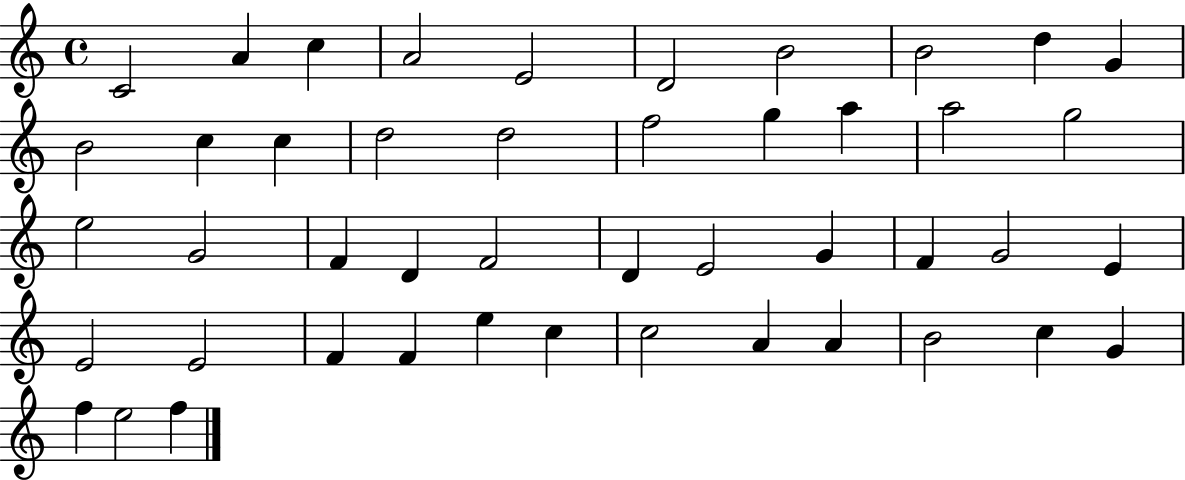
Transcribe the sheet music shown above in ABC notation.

X:1
T:
M:C
L:1/8
K:C
C4 A2 c2 | A4 E4 | D4 B4 | B4 d2 G2 |
B4 c2 c2 | d4 d4 | f4 g2 a2 | a4 g4 |
e4 G4 | F2 D2 F4 | D2 E4 G2 | F2 G4 E2 |
E4 E4 | F2 F2 e2 c2 | c4 A2 A2 | B4 c2 G2 |
f2 e4 f2 |]